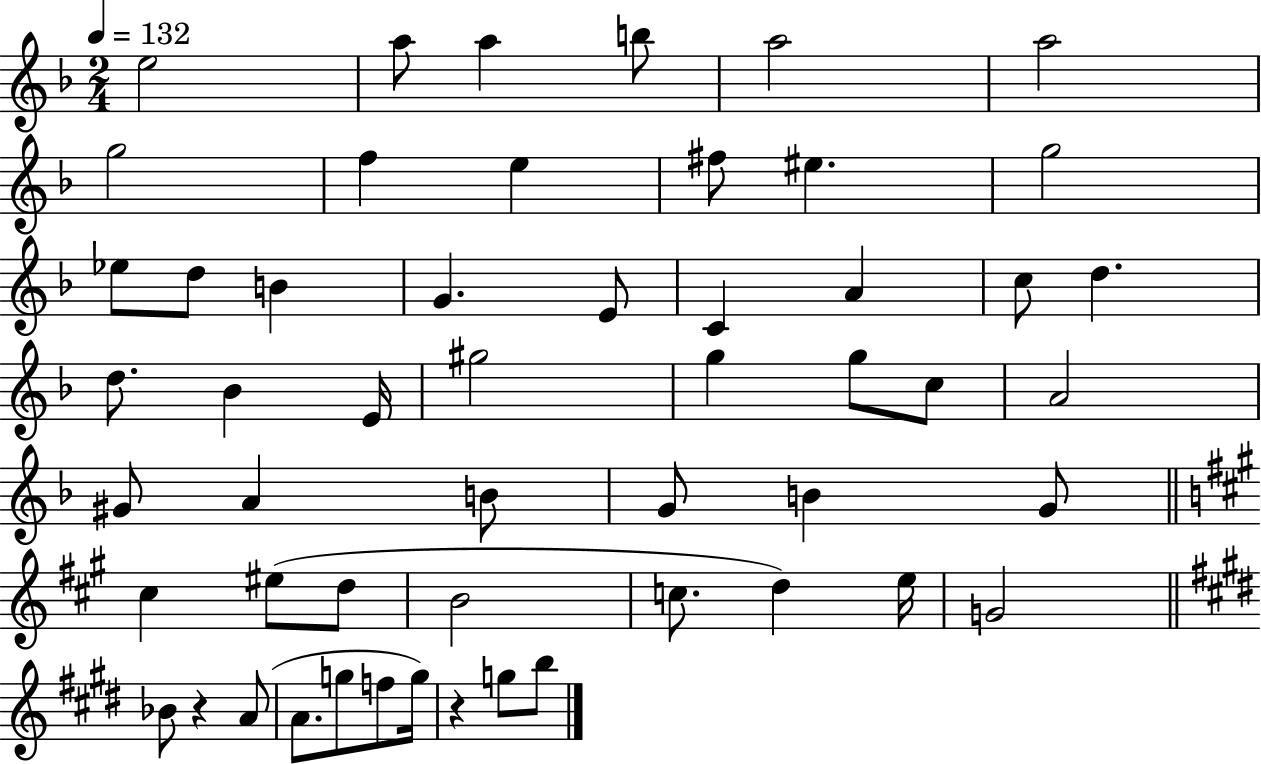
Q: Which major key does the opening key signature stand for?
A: F major